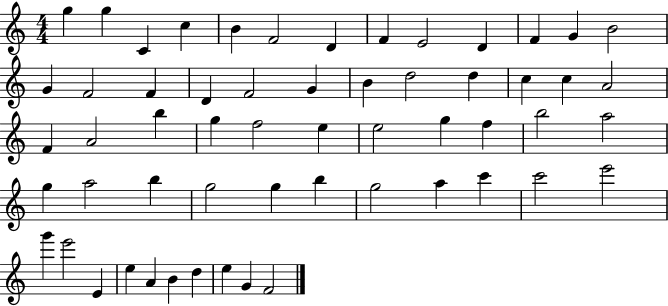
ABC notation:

X:1
T:
M:4/4
L:1/8
K:C
g2 g2 C2 c2 | B2 F4 D2 | F2 E4 D2 | F2 G2 B4 |
G2 F4 F2 | D2 F4 G2 | B2 d4 d2 | c2 c2 A4 |
F2 A4 b2 | g2 f4 e2 | e4 g2 f2 | b4 a4 |
g2 a4 b2 | g4 g2 b2 | g4 a2 c'2 | c'4 e'4 |
g'2 e'4 E2 | e2 A2 B2 d2 | e2 G2 F4 |]